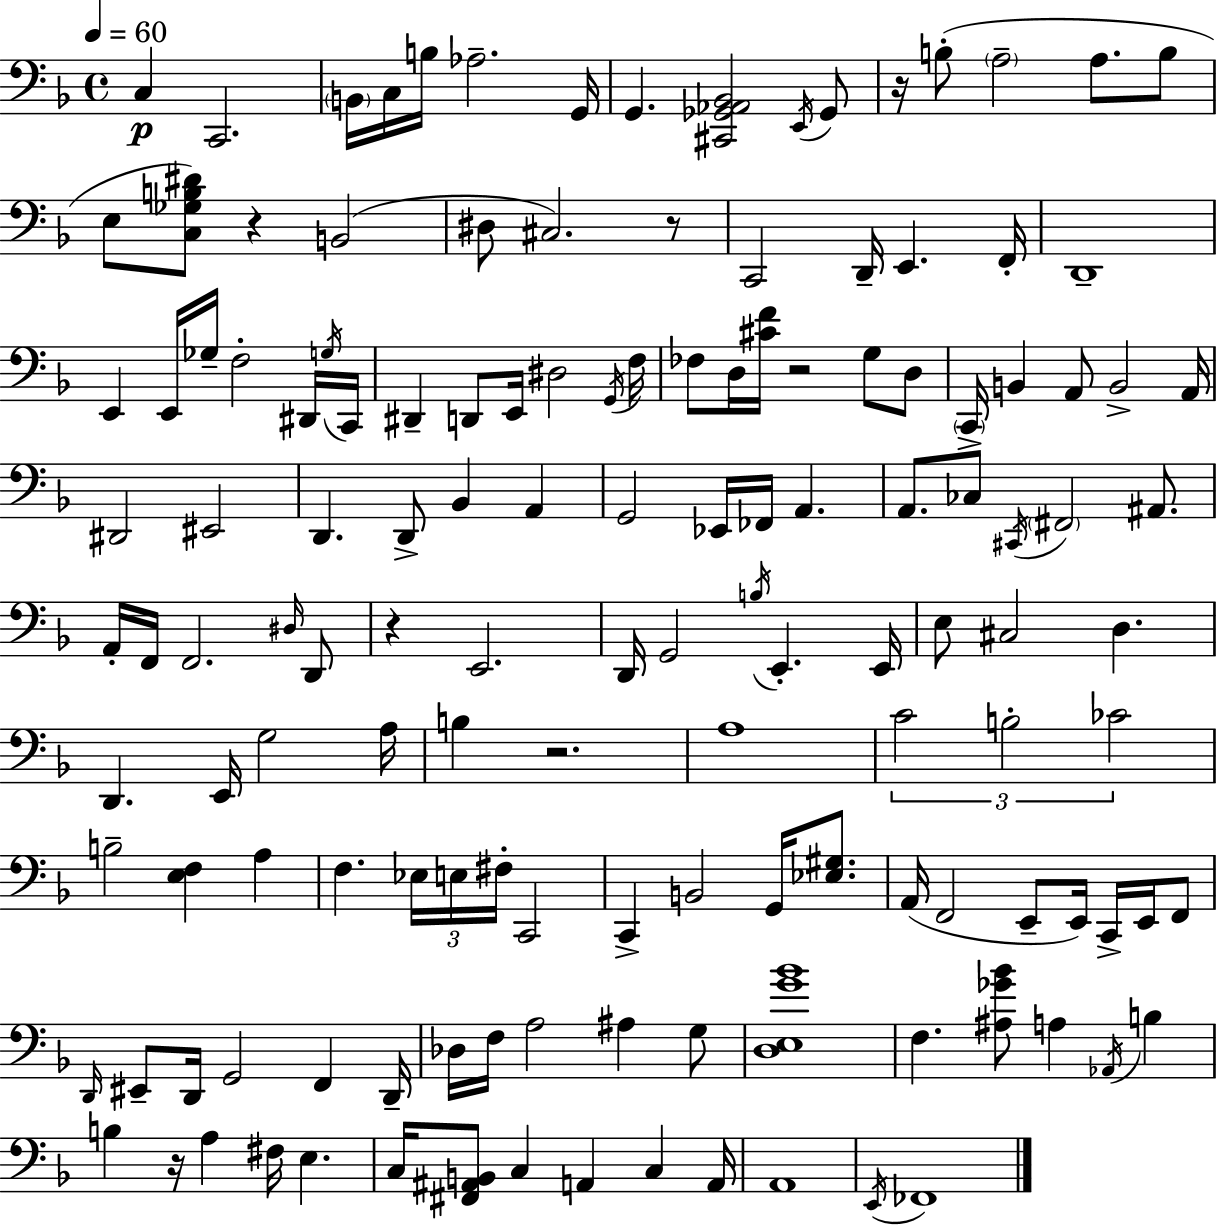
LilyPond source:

{
  \clef bass
  \time 4/4
  \defaultTimeSignature
  \key f \major
  \tempo 4 = 60
  c4\p c,2. | \parenthesize b,16 c16 b16 aes2.-- g,16 | g,4. <cis, ges, aes, bes,>2 \acciaccatura { e,16 } ges,8 | r16 b8-.( \parenthesize a2-- a8. b8 | \break e8 <c ges b dis'>8) r4 b,2( | dis8 cis2.) r8 | c,2 d,16-- e,4. f,16-. | d,1-- | \break e,4 e,16 ges16-- f2-. dis,16 \acciaccatura { g16 } c,16 | dis,4-- d,8 e,16 dis2 \acciaccatura { g,16 } f16 | fes8 d16 <cis' f'>16 r2 g8 d8 | \parenthesize c,16-> b,4 a,8 b,2-> a,16 | \break dis,2 eis,2 | d,4. d,8-> bes,4 a,4 | g,2 ees,16 fes,16 a,4. | a,8. ces8 \acciaccatura { cis,16 } \parenthesize fis,2 ais,8. | \break a,16-. f,16 f,2. \grace { dis16 } d,8 | r4 e,2. | d,16 g,2 \acciaccatura { b16 } e,4.-. e,16 | e8 cis2 d4. | \break d,4. e,16 g2 a16 | b4 r2. | a1 | \tuplet 3/2 { c'2 b2-. ces'2 } | \break b2-- <e f>4 a4 | f4. \tuplet 3/2 { ees16 e16 fis16-. } c,2 | c,4-> b,2 g,16 <ees gis>8. | a,16( f,2 e,8-- e,16) c,16-> e,16 f,8 | \break \grace { d,16 } eis,8-- d,16 g,2 f,4 d,16-- | des16 f16 a2 ais4 g8 | <d e g' bes'>1 | f4. <ais ges' bes'>8 a4 \acciaccatura { aes,16 } b4 | \break b4 r16 a4 fis16 e4. | c16 <fis, ais, b,>8 c4 a,4 c4 a,16 | a,1 | \acciaccatura { e,16 } fes,1 | \break \bar "|."
}